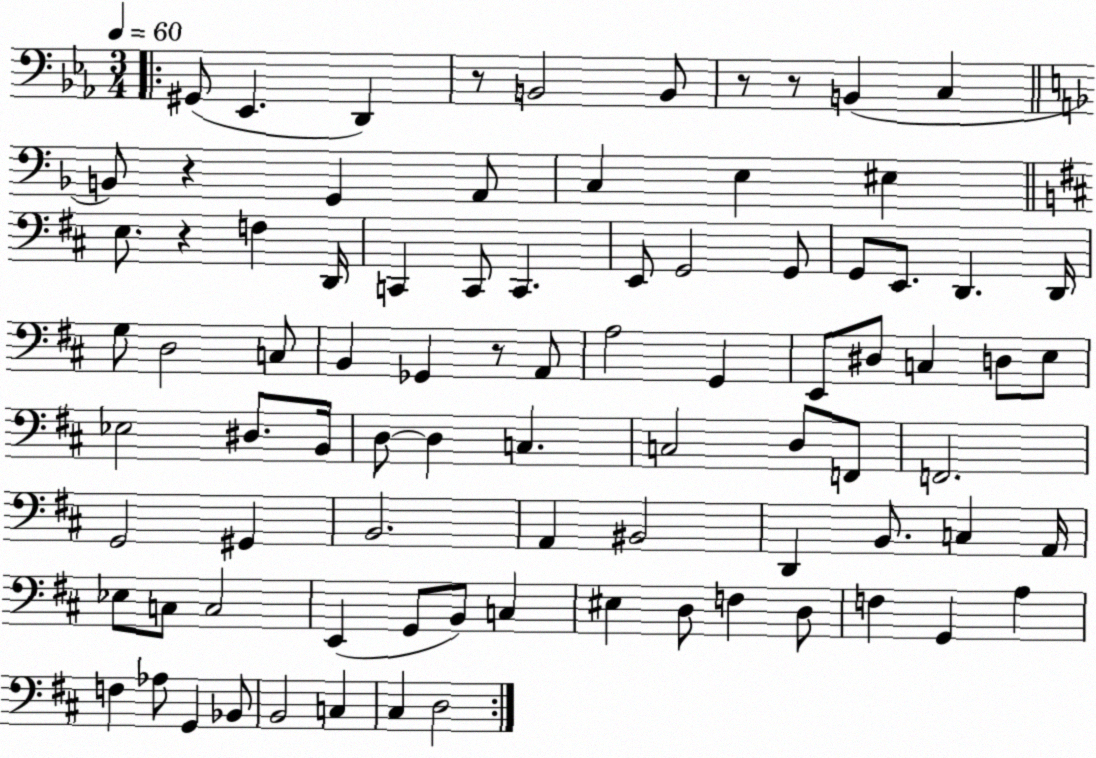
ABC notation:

X:1
T:
M:3/4
L:1/8
Q:1/4=60
K:Eb clef=bass
|: (^G,, E,,3 D,,2) | z =B,,4 =B,, | z z (=B,,2 C,2 ||
K:F clef=bass
=B,,) z2 G,,2 A,, | C,2 E,2 ^E,2 ||
K:D clef=bass
E,3/2 z2 =F,2 D,,/2 | =C,,2 =C,, =C,,3 | E,, G,,4 G,, | G,, E,,3/2 D,,3 D,,/2 |
G, D,4 =C, | B,,2 _G,,2 z A,, | A,4 G,,2 | E,, ^D, =C,2 =D, E, |
_E,4 ^D,3/2 B,,/2 | D,- D,2 =C,3 | =C,4 D, =F,, | =F,,6 |
G,,4 ^G,,2 | B,,6 | A,,2 ^B,,4 | D,,2 B,,3/2 =C,2 A,,/2 |
_E, =C, =C,4 | (E,,2 G,, B,,) =C,2 | ^E,2 D, =F,2 D, | =F,2 G,,2 A,2 |
=F,2 _A, G,,2 _B,, | B,,4 =C,2 | C,2 D,4 :|